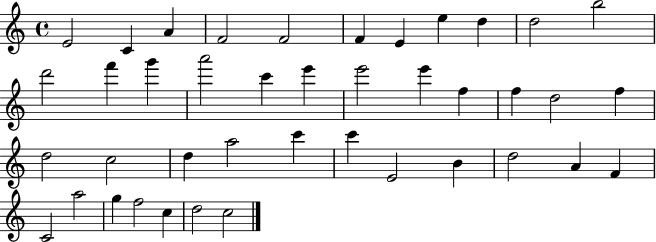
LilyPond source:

{
  \clef treble
  \time 4/4
  \defaultTimeSignature
  \key c \major
  e'2 c'4 a'4 | f'2 f'2 | f'4 e'4 e''4 d''4 | d''2 b''2 | \break d'''2 f'''4 g'''4 | a'''2 c'''4 e'''4 | e'''2 e'''4 f''4 | f''4 d''2 f''4 | \break d''2 c''2 | d''4 a''2 c'''4 | c'''4 e'2 b'4 | d''2 a'4 f'4 | \break c'2 a''2 | g''4 f''2 c''4 | d''2 c''2 | \bar "|."
}